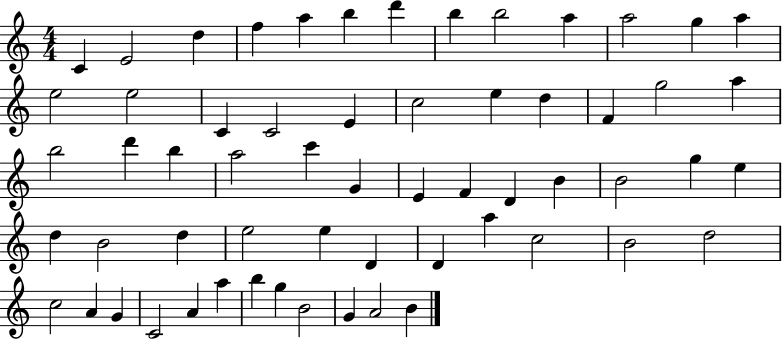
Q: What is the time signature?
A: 4/4